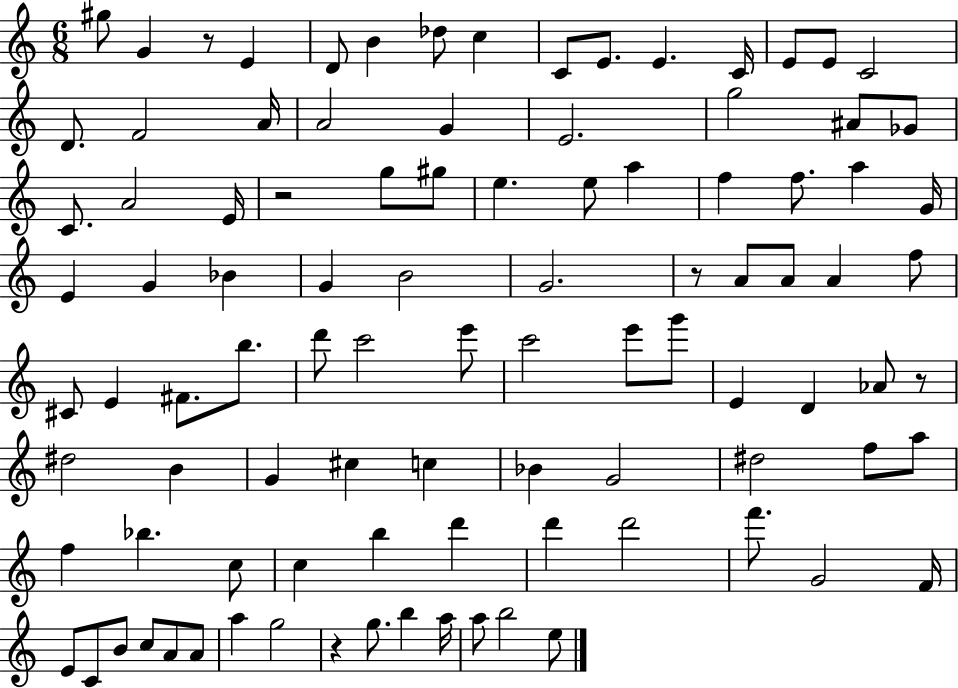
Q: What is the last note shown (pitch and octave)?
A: E5